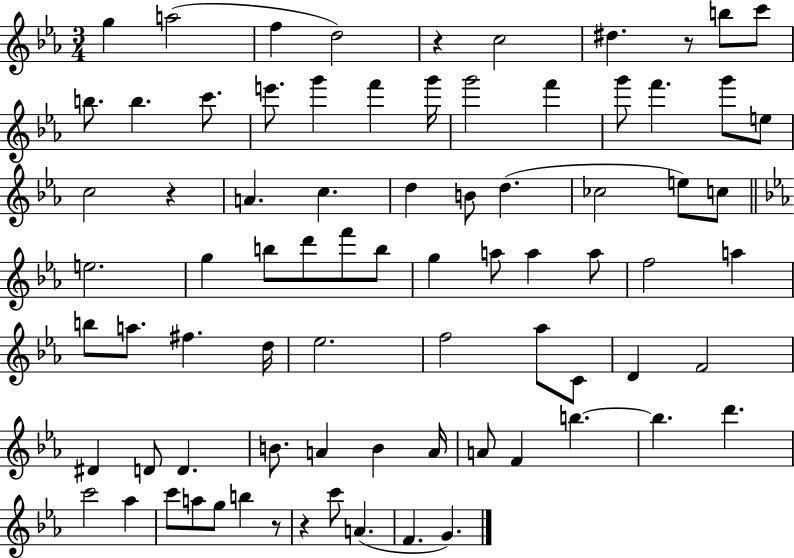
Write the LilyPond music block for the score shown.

{
  \clef treble
  \numericTimeSignature
  \time 3/4
  \key ees \major
  g''4 a''2( | f''4 d''2) | r4 c''2 | dis''4. r8 b''8 c'''8 | \break b''8. b''4. c'''8. | e'''8. g'''4 f'''4 g'''16 | g'''2 f'''4 | g'''8 f'''4. g'''8 e''8 | \break c''2 r4 | a'4. c''4. | d''4 b'8 d''4.( | ces''2 e''8) c''8 | \break \bar "||" \break \key ees \major e''2. | g''4 b''8 d'''8 f'''8 b''8 | g''4 a''8 a''4 a''8 | f''2 a''4 | \break b''8 a''8. fis''4. d''16 | ees''2. | f''2 aes''8 c'8 | d'4 f'2 | \break dis'4 d'8 d'4. | b'8. a'4 b'4 a'16 | a'8 f'4 b''4.~ | b''4. d'''4. | \break c'''2 aes''4 | c'''8 a''8 g''8 b''4 r8 | r4 c'''8 a'4.( | f'4. g'4.) | \break \bar "|."
}